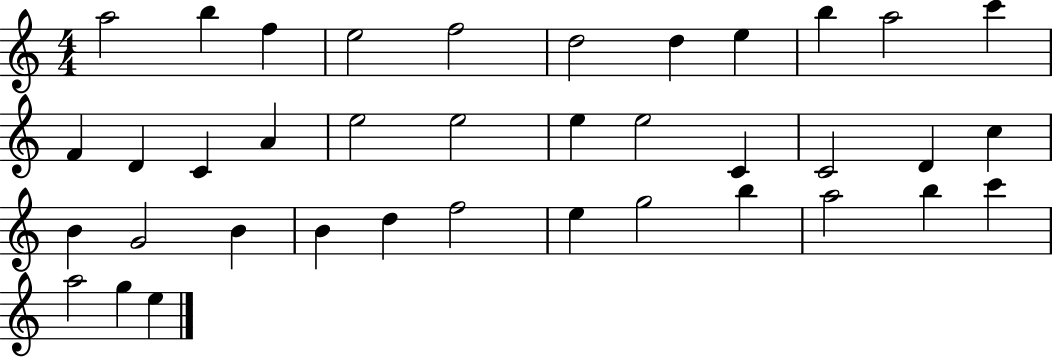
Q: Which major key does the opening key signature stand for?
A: C major